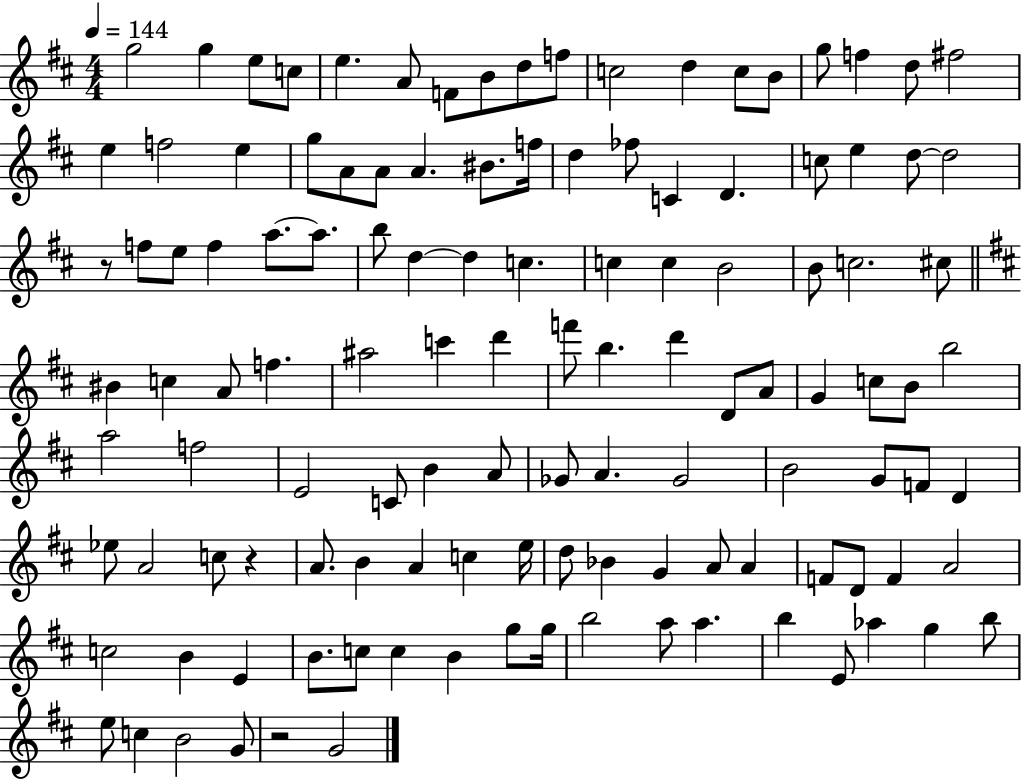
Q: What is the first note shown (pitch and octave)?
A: G5